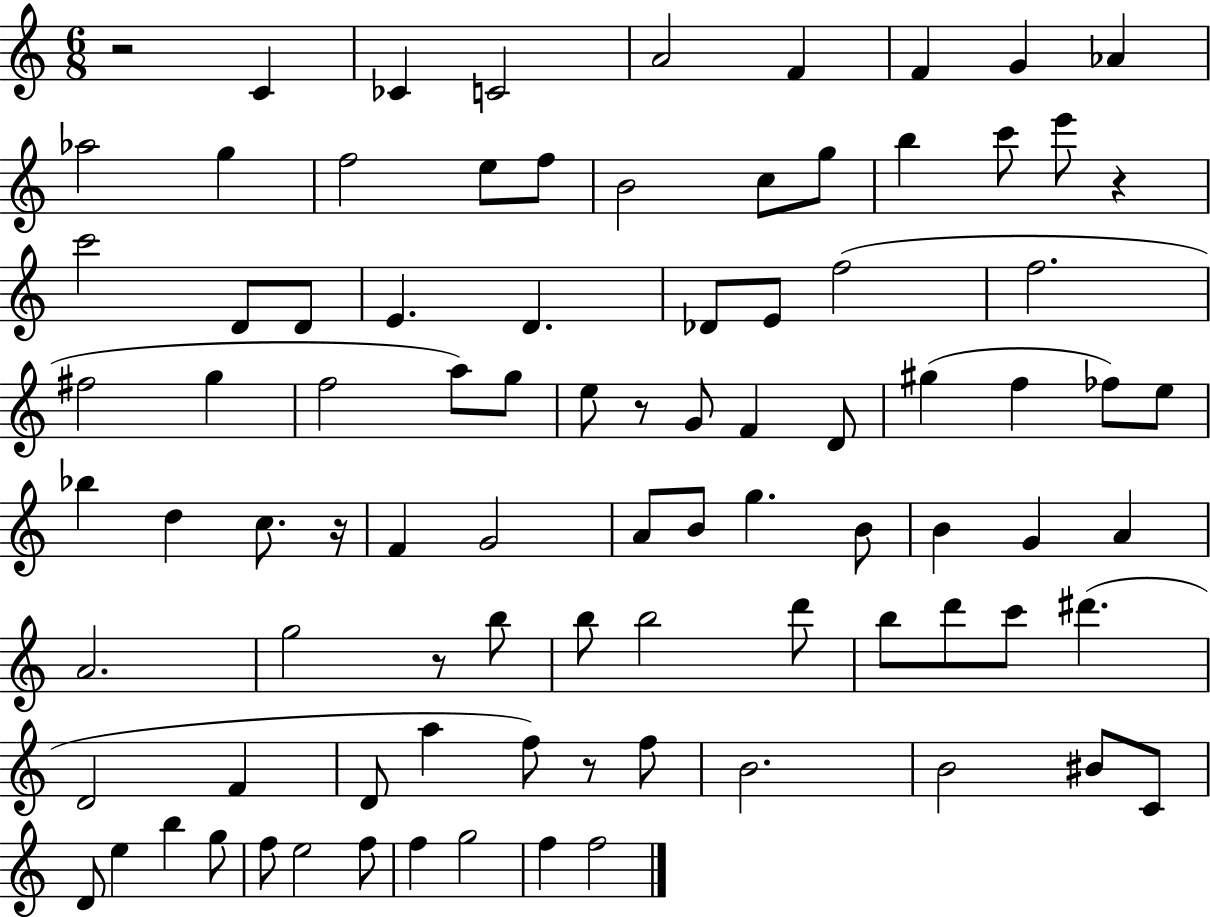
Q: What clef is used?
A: treble